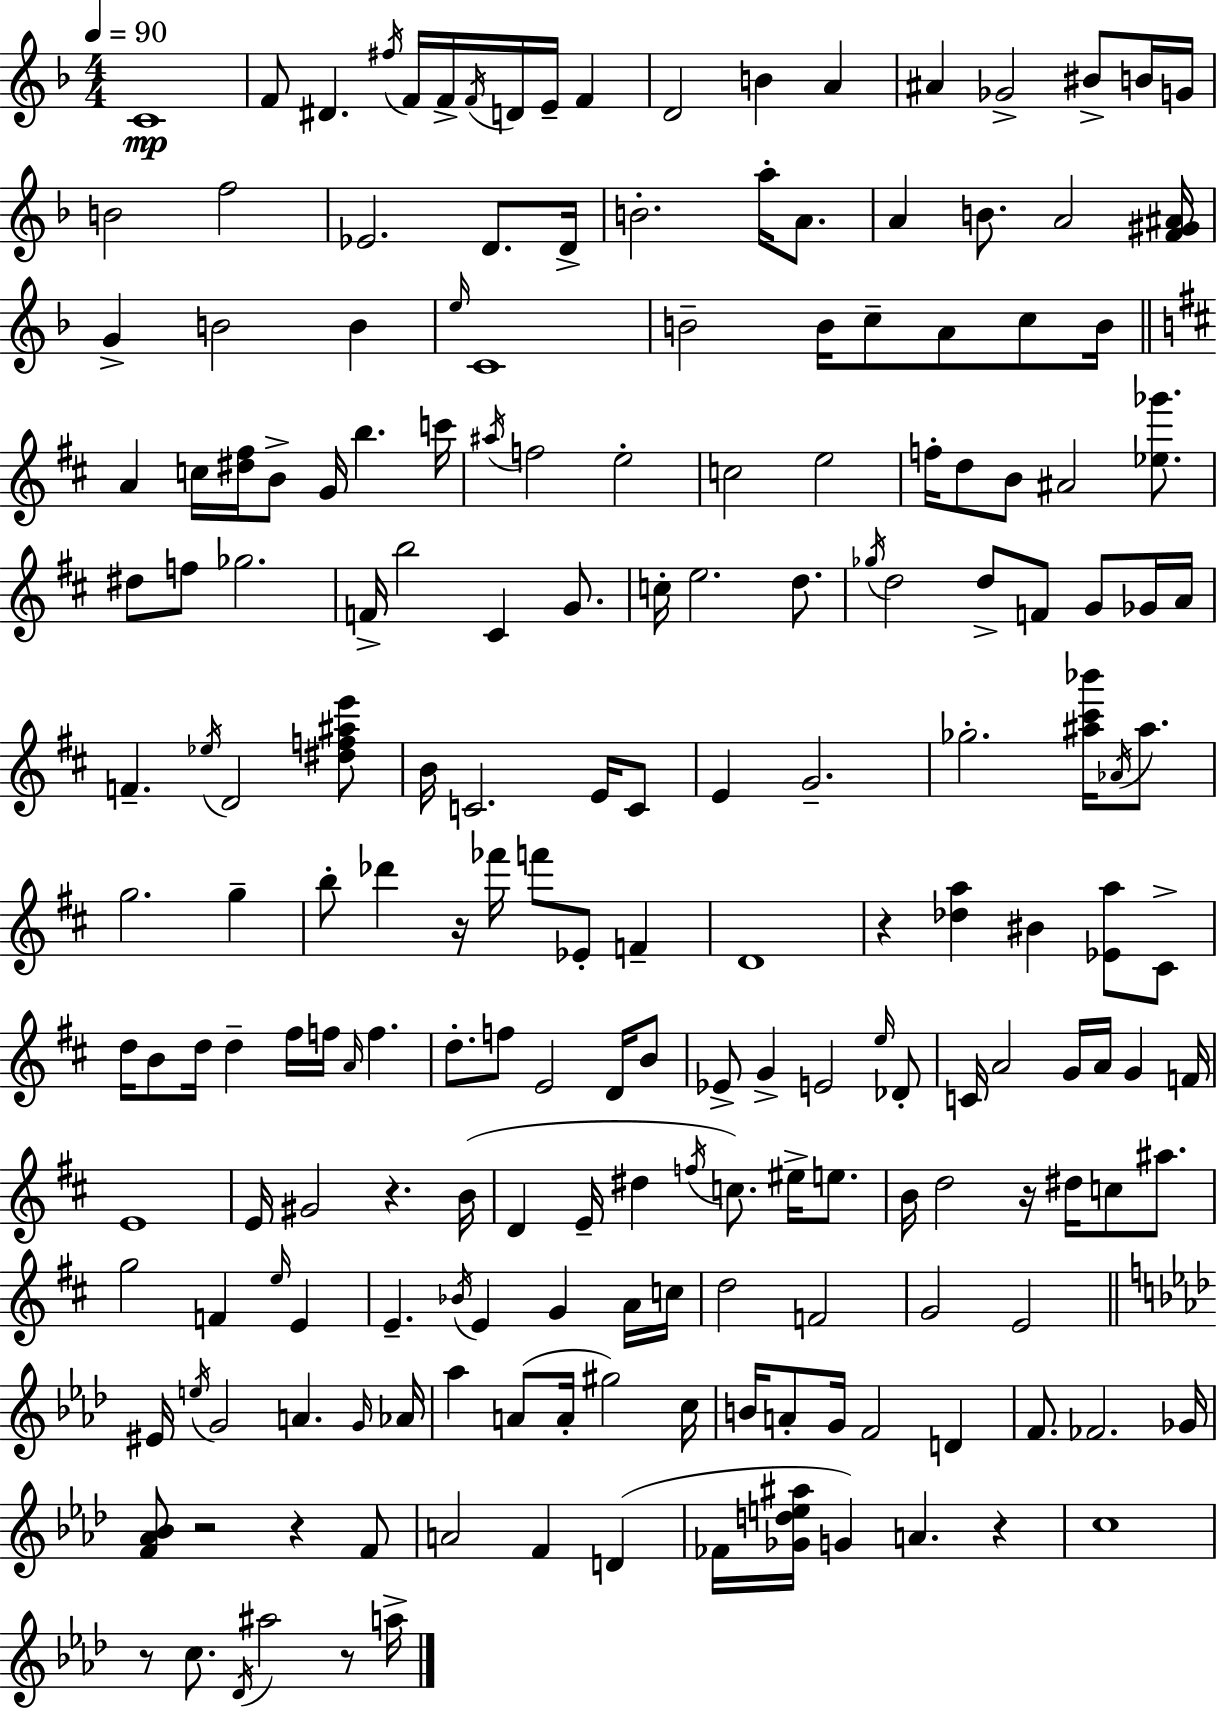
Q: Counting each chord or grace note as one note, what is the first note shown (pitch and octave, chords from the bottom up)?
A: C4